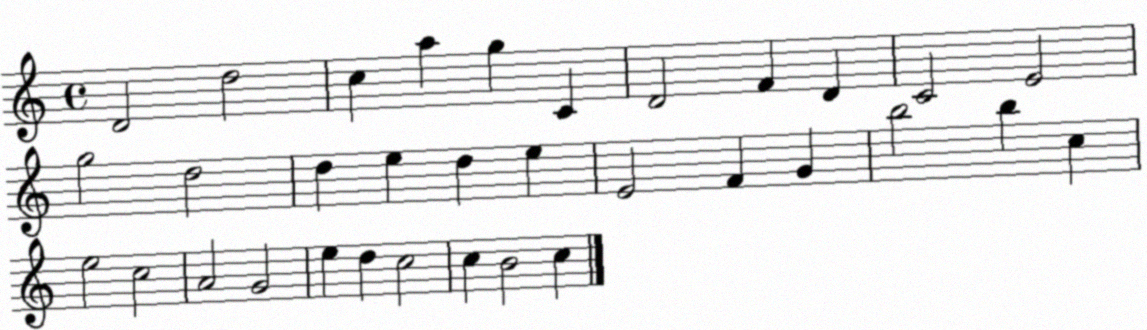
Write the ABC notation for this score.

X:1
T:
M:C
L:1/8
K:C
D4 d4 | c2 a2 g2 C2 | D4 F2 D2 | C4 E4 |
g4 d4 | d2 e2 d2 e2 | E4 F2 G2 | b4 b2 c2 |
e4 c4 | A4 G4 | e2 d2 c4 | c2 B4 c2 |]